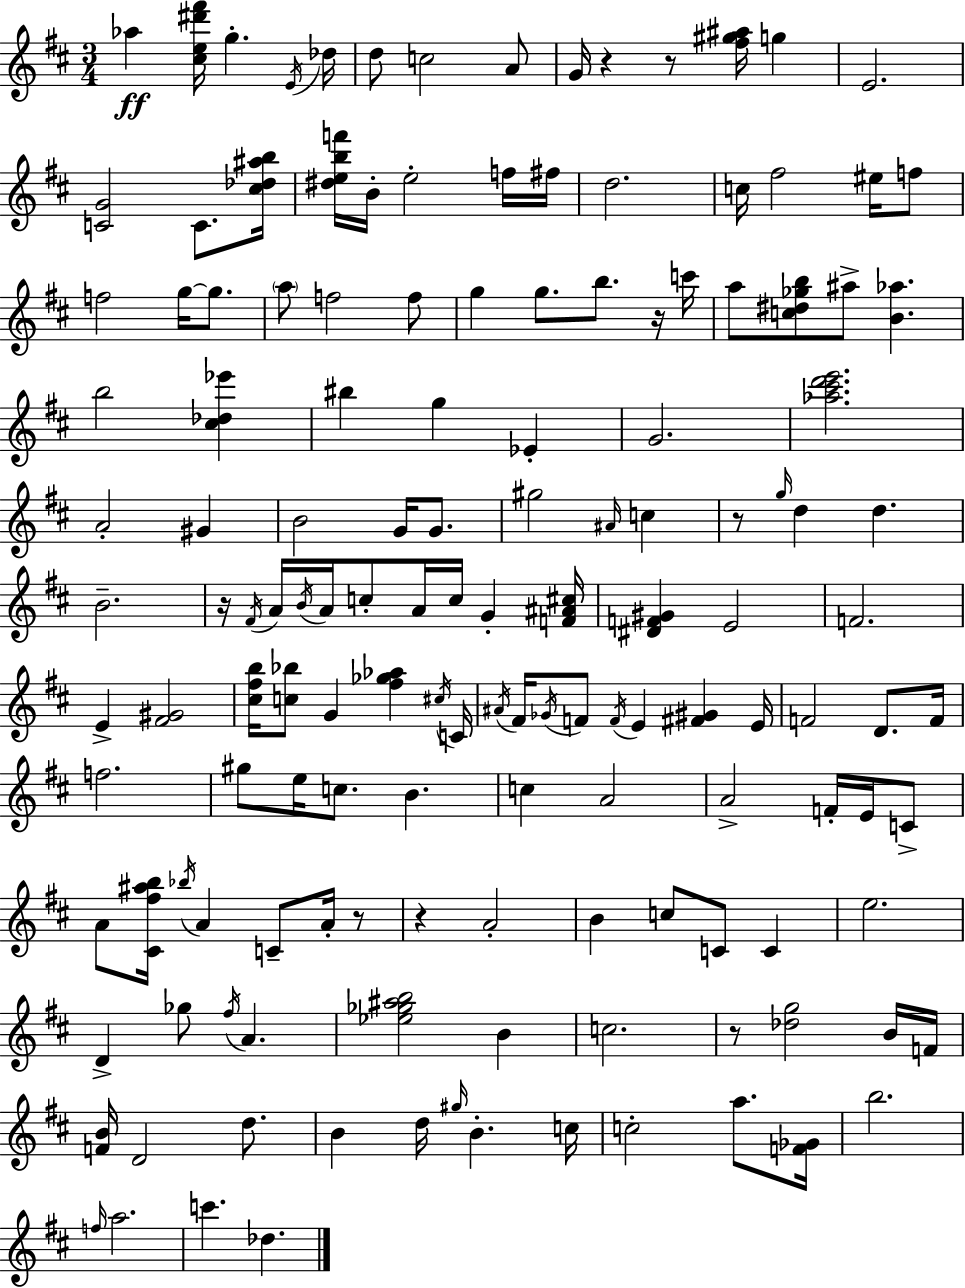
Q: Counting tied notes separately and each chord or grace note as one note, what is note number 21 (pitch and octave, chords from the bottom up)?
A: D5